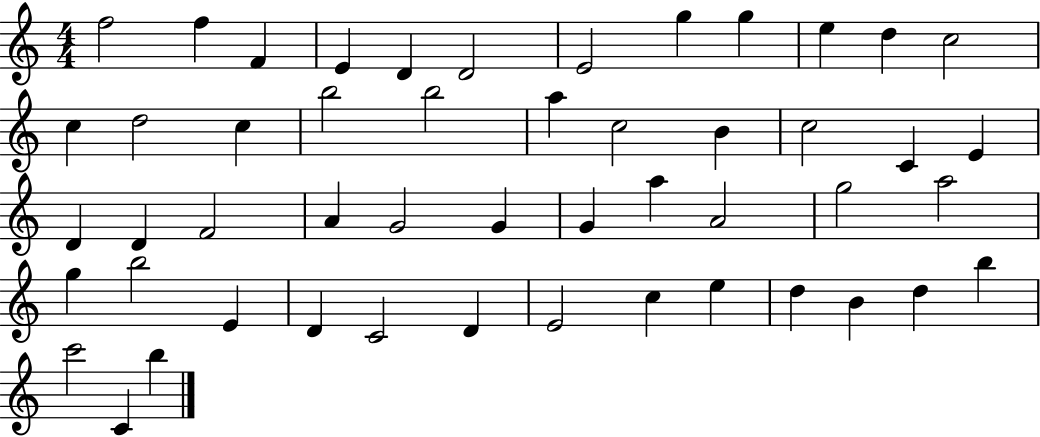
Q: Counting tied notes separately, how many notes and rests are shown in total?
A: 50